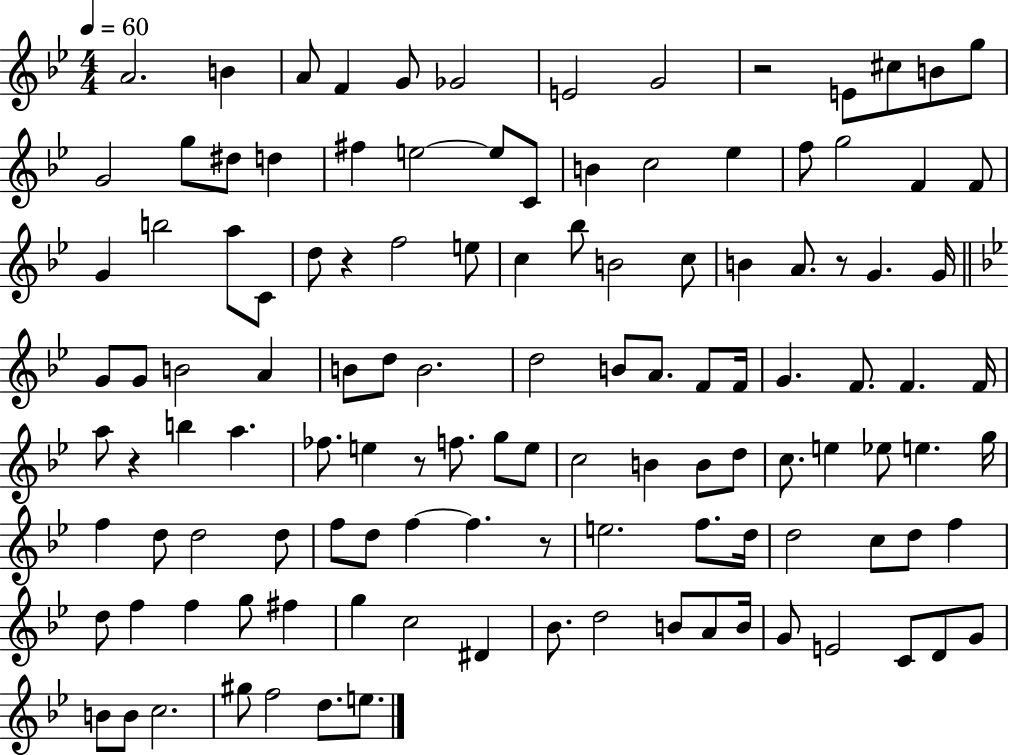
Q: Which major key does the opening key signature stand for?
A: Bb major